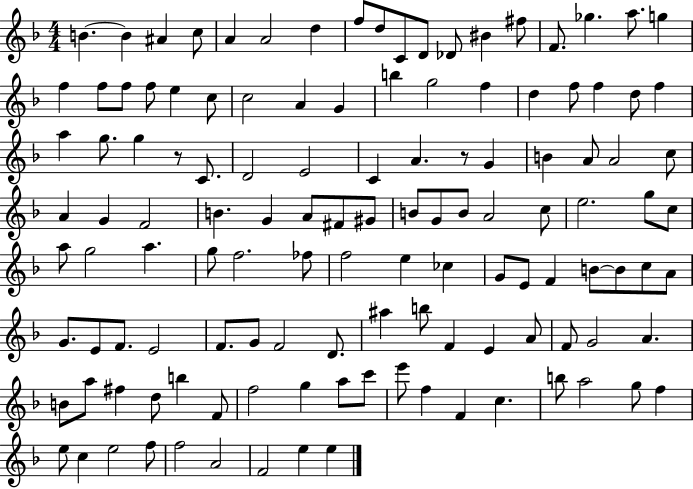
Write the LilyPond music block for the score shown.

{
  \clef treble
  \numericTimeSignature
  \time 4/4
  \key f \major
  b'4.~ b'4 ais'4 c''8 | a'4 a'2 d''4 | f''8 d''8 c'8 d'8 des'8 bis'4 fis''8 | f'8. ges''4. a''8. g''4 | \break f''4 f''8 f''8 f''8 e''4 c''8 | c''2 a'4 g'4 | b''4 g''2 f''4 | d''4 f''8 f''4 d''8 f''4 | \break a''4 g''8. g''4 r8 c'8. | d'2 e'2 | c'4 a'4. r8 g'4 | b'4 a'8 a'2 c''8 | \break a'4 g'4 f'2 | b'4. g'4 a'8 fis'8 gis'8 | b'8 g'8 b'8 a'2 c''8 | e''2. g''8 c''8 | \break a''8 g''2 a''4. | g''8 f''2. fes''8 | f''2 e''4 ces''4 | g'8 e'8 f'4 b'8~ b'8 c''8 a'8 | \break g'8. e'8 f'8. e'2 | f'8. g'8 f'2 d'8. | ais''4 b''8 f'4 e'4 a'8 | f'8 g'2 a'4. | \break b'8 a''8 fis''4 d''8 b''4 f'8 | f''2 g''4 a''8 c'''8 | e'''8 f''4 f'4 c''4. | b''8 a''2 g''8 f''4 | \break e''8 c''4 e''2 f''8 | f''2 a'2 | f'2 e''4 e''4 | \bar "|."
}